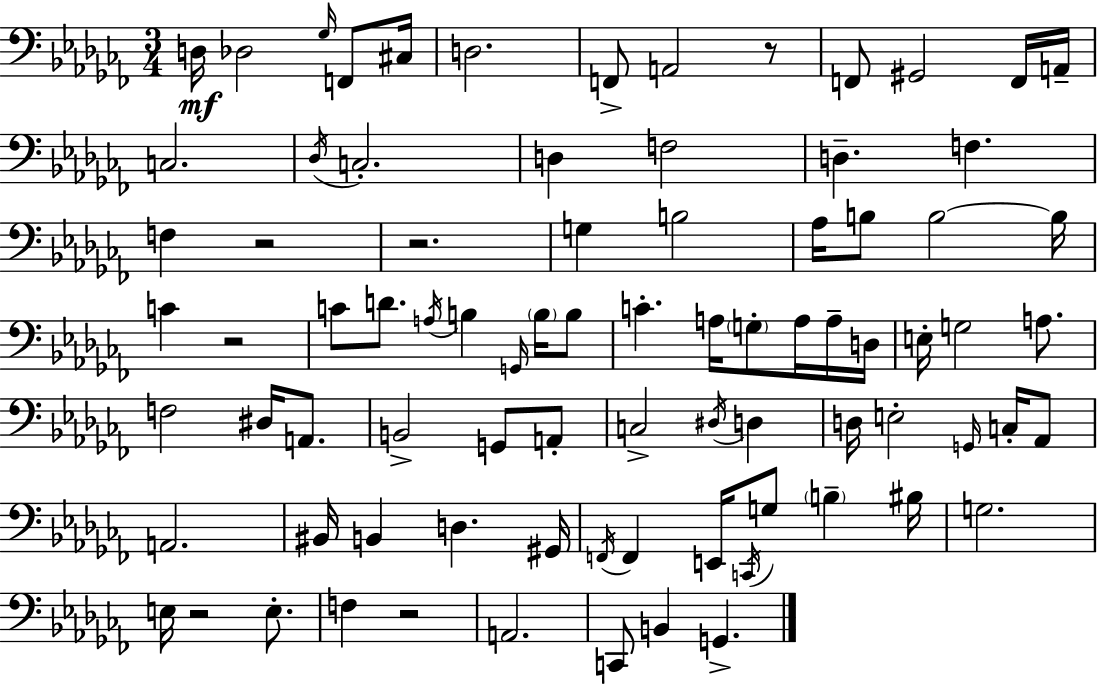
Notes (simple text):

D3/s Db3/h {Gb3/s} F2/e C#3/s D3/h. F2/e A2/h R/e F2/e G#2/h F2/s A2/s C3/h. {Db3/s} C3/h. D3/q F3/h D3/q. F3/q. F3/q R/h R/h. G3/q B3/h Ab3/s B3/e B3/h B3/s C4/q R/h C4/e D4/e. {A3/s} B3/q {G2/s} B3/s B3/e C4/q. A3/s G3/e A3/s A3/s D3/s E3/s G3/h A3/e. F3/h D#3/s A2/e. B2/h G2/e A2/e C3/h {D#3/s} D3/q D3/s E3/h {G2/s} C3/s Ab2/e A2/h. B#2/s B2/q D3/q. G#2/s {F2/s} F2/q E2/s {C2/s} G3/e B3/q B#3/s G3/h. E3/s R/h E3/e. F3/q R/h A2/h. C2/e B2/q G2/q.